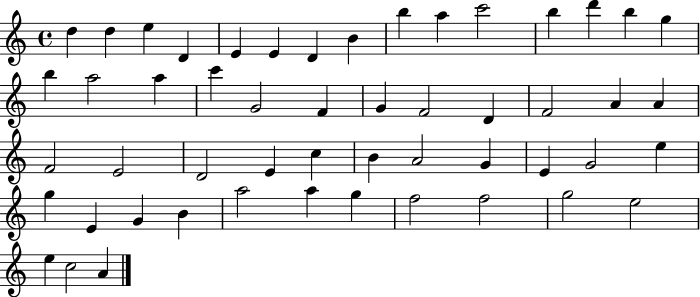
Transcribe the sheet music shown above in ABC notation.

X:1
T:
M:C
L:1/8
K:C
d2 d2 e2 D2 | E2 E2 D2 B2 | b2 a2 c'4 | b2 d'2 b2 g2 |
b2 a4 a2 | c'2 G4 F2 | G2 F4 D2 | F4 A2 A2 |
F4 E4 | D4 E2 c2 | B2 A4 G2 | E2 G4 e2 |
g2 E2 G2 B2 | a4 a2 g2 | f4 f4 | g4 e4 |
e2 c4 A2 |]